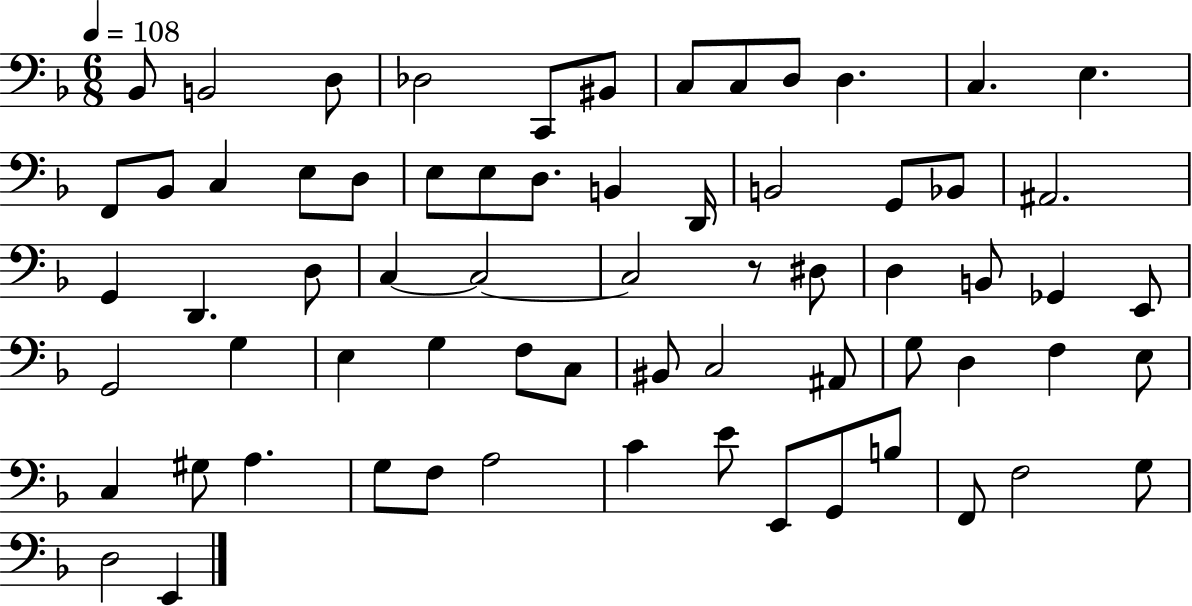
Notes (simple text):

Bb2/e B2/h D3/e Db3/h C2/e B#2/e C3/e C3/e D3/e D3/q. C3/q. E3/q. F2/e Bb2/e C3/q E3/e D3/e E3/e E3/e D3/e. B2/q D2/s B2/h G2/e Bb2/e A#2/h. G2/q D2/q. D3/e C3/q C3/h C3/h R/e D#3/e D3/q B2/e Gb2/q E2/e G2/h G3/q E3/q G3/q F3/e C3/e B#2/e C3/h A#2/e G3/e D3/q F3/q E3/e C3/q G#3/e A3/q. G3/e F3/e A3/h C4/q E4/e E2/e G2/e B3/e F2/e F3/h G3/e D3/h E2/q